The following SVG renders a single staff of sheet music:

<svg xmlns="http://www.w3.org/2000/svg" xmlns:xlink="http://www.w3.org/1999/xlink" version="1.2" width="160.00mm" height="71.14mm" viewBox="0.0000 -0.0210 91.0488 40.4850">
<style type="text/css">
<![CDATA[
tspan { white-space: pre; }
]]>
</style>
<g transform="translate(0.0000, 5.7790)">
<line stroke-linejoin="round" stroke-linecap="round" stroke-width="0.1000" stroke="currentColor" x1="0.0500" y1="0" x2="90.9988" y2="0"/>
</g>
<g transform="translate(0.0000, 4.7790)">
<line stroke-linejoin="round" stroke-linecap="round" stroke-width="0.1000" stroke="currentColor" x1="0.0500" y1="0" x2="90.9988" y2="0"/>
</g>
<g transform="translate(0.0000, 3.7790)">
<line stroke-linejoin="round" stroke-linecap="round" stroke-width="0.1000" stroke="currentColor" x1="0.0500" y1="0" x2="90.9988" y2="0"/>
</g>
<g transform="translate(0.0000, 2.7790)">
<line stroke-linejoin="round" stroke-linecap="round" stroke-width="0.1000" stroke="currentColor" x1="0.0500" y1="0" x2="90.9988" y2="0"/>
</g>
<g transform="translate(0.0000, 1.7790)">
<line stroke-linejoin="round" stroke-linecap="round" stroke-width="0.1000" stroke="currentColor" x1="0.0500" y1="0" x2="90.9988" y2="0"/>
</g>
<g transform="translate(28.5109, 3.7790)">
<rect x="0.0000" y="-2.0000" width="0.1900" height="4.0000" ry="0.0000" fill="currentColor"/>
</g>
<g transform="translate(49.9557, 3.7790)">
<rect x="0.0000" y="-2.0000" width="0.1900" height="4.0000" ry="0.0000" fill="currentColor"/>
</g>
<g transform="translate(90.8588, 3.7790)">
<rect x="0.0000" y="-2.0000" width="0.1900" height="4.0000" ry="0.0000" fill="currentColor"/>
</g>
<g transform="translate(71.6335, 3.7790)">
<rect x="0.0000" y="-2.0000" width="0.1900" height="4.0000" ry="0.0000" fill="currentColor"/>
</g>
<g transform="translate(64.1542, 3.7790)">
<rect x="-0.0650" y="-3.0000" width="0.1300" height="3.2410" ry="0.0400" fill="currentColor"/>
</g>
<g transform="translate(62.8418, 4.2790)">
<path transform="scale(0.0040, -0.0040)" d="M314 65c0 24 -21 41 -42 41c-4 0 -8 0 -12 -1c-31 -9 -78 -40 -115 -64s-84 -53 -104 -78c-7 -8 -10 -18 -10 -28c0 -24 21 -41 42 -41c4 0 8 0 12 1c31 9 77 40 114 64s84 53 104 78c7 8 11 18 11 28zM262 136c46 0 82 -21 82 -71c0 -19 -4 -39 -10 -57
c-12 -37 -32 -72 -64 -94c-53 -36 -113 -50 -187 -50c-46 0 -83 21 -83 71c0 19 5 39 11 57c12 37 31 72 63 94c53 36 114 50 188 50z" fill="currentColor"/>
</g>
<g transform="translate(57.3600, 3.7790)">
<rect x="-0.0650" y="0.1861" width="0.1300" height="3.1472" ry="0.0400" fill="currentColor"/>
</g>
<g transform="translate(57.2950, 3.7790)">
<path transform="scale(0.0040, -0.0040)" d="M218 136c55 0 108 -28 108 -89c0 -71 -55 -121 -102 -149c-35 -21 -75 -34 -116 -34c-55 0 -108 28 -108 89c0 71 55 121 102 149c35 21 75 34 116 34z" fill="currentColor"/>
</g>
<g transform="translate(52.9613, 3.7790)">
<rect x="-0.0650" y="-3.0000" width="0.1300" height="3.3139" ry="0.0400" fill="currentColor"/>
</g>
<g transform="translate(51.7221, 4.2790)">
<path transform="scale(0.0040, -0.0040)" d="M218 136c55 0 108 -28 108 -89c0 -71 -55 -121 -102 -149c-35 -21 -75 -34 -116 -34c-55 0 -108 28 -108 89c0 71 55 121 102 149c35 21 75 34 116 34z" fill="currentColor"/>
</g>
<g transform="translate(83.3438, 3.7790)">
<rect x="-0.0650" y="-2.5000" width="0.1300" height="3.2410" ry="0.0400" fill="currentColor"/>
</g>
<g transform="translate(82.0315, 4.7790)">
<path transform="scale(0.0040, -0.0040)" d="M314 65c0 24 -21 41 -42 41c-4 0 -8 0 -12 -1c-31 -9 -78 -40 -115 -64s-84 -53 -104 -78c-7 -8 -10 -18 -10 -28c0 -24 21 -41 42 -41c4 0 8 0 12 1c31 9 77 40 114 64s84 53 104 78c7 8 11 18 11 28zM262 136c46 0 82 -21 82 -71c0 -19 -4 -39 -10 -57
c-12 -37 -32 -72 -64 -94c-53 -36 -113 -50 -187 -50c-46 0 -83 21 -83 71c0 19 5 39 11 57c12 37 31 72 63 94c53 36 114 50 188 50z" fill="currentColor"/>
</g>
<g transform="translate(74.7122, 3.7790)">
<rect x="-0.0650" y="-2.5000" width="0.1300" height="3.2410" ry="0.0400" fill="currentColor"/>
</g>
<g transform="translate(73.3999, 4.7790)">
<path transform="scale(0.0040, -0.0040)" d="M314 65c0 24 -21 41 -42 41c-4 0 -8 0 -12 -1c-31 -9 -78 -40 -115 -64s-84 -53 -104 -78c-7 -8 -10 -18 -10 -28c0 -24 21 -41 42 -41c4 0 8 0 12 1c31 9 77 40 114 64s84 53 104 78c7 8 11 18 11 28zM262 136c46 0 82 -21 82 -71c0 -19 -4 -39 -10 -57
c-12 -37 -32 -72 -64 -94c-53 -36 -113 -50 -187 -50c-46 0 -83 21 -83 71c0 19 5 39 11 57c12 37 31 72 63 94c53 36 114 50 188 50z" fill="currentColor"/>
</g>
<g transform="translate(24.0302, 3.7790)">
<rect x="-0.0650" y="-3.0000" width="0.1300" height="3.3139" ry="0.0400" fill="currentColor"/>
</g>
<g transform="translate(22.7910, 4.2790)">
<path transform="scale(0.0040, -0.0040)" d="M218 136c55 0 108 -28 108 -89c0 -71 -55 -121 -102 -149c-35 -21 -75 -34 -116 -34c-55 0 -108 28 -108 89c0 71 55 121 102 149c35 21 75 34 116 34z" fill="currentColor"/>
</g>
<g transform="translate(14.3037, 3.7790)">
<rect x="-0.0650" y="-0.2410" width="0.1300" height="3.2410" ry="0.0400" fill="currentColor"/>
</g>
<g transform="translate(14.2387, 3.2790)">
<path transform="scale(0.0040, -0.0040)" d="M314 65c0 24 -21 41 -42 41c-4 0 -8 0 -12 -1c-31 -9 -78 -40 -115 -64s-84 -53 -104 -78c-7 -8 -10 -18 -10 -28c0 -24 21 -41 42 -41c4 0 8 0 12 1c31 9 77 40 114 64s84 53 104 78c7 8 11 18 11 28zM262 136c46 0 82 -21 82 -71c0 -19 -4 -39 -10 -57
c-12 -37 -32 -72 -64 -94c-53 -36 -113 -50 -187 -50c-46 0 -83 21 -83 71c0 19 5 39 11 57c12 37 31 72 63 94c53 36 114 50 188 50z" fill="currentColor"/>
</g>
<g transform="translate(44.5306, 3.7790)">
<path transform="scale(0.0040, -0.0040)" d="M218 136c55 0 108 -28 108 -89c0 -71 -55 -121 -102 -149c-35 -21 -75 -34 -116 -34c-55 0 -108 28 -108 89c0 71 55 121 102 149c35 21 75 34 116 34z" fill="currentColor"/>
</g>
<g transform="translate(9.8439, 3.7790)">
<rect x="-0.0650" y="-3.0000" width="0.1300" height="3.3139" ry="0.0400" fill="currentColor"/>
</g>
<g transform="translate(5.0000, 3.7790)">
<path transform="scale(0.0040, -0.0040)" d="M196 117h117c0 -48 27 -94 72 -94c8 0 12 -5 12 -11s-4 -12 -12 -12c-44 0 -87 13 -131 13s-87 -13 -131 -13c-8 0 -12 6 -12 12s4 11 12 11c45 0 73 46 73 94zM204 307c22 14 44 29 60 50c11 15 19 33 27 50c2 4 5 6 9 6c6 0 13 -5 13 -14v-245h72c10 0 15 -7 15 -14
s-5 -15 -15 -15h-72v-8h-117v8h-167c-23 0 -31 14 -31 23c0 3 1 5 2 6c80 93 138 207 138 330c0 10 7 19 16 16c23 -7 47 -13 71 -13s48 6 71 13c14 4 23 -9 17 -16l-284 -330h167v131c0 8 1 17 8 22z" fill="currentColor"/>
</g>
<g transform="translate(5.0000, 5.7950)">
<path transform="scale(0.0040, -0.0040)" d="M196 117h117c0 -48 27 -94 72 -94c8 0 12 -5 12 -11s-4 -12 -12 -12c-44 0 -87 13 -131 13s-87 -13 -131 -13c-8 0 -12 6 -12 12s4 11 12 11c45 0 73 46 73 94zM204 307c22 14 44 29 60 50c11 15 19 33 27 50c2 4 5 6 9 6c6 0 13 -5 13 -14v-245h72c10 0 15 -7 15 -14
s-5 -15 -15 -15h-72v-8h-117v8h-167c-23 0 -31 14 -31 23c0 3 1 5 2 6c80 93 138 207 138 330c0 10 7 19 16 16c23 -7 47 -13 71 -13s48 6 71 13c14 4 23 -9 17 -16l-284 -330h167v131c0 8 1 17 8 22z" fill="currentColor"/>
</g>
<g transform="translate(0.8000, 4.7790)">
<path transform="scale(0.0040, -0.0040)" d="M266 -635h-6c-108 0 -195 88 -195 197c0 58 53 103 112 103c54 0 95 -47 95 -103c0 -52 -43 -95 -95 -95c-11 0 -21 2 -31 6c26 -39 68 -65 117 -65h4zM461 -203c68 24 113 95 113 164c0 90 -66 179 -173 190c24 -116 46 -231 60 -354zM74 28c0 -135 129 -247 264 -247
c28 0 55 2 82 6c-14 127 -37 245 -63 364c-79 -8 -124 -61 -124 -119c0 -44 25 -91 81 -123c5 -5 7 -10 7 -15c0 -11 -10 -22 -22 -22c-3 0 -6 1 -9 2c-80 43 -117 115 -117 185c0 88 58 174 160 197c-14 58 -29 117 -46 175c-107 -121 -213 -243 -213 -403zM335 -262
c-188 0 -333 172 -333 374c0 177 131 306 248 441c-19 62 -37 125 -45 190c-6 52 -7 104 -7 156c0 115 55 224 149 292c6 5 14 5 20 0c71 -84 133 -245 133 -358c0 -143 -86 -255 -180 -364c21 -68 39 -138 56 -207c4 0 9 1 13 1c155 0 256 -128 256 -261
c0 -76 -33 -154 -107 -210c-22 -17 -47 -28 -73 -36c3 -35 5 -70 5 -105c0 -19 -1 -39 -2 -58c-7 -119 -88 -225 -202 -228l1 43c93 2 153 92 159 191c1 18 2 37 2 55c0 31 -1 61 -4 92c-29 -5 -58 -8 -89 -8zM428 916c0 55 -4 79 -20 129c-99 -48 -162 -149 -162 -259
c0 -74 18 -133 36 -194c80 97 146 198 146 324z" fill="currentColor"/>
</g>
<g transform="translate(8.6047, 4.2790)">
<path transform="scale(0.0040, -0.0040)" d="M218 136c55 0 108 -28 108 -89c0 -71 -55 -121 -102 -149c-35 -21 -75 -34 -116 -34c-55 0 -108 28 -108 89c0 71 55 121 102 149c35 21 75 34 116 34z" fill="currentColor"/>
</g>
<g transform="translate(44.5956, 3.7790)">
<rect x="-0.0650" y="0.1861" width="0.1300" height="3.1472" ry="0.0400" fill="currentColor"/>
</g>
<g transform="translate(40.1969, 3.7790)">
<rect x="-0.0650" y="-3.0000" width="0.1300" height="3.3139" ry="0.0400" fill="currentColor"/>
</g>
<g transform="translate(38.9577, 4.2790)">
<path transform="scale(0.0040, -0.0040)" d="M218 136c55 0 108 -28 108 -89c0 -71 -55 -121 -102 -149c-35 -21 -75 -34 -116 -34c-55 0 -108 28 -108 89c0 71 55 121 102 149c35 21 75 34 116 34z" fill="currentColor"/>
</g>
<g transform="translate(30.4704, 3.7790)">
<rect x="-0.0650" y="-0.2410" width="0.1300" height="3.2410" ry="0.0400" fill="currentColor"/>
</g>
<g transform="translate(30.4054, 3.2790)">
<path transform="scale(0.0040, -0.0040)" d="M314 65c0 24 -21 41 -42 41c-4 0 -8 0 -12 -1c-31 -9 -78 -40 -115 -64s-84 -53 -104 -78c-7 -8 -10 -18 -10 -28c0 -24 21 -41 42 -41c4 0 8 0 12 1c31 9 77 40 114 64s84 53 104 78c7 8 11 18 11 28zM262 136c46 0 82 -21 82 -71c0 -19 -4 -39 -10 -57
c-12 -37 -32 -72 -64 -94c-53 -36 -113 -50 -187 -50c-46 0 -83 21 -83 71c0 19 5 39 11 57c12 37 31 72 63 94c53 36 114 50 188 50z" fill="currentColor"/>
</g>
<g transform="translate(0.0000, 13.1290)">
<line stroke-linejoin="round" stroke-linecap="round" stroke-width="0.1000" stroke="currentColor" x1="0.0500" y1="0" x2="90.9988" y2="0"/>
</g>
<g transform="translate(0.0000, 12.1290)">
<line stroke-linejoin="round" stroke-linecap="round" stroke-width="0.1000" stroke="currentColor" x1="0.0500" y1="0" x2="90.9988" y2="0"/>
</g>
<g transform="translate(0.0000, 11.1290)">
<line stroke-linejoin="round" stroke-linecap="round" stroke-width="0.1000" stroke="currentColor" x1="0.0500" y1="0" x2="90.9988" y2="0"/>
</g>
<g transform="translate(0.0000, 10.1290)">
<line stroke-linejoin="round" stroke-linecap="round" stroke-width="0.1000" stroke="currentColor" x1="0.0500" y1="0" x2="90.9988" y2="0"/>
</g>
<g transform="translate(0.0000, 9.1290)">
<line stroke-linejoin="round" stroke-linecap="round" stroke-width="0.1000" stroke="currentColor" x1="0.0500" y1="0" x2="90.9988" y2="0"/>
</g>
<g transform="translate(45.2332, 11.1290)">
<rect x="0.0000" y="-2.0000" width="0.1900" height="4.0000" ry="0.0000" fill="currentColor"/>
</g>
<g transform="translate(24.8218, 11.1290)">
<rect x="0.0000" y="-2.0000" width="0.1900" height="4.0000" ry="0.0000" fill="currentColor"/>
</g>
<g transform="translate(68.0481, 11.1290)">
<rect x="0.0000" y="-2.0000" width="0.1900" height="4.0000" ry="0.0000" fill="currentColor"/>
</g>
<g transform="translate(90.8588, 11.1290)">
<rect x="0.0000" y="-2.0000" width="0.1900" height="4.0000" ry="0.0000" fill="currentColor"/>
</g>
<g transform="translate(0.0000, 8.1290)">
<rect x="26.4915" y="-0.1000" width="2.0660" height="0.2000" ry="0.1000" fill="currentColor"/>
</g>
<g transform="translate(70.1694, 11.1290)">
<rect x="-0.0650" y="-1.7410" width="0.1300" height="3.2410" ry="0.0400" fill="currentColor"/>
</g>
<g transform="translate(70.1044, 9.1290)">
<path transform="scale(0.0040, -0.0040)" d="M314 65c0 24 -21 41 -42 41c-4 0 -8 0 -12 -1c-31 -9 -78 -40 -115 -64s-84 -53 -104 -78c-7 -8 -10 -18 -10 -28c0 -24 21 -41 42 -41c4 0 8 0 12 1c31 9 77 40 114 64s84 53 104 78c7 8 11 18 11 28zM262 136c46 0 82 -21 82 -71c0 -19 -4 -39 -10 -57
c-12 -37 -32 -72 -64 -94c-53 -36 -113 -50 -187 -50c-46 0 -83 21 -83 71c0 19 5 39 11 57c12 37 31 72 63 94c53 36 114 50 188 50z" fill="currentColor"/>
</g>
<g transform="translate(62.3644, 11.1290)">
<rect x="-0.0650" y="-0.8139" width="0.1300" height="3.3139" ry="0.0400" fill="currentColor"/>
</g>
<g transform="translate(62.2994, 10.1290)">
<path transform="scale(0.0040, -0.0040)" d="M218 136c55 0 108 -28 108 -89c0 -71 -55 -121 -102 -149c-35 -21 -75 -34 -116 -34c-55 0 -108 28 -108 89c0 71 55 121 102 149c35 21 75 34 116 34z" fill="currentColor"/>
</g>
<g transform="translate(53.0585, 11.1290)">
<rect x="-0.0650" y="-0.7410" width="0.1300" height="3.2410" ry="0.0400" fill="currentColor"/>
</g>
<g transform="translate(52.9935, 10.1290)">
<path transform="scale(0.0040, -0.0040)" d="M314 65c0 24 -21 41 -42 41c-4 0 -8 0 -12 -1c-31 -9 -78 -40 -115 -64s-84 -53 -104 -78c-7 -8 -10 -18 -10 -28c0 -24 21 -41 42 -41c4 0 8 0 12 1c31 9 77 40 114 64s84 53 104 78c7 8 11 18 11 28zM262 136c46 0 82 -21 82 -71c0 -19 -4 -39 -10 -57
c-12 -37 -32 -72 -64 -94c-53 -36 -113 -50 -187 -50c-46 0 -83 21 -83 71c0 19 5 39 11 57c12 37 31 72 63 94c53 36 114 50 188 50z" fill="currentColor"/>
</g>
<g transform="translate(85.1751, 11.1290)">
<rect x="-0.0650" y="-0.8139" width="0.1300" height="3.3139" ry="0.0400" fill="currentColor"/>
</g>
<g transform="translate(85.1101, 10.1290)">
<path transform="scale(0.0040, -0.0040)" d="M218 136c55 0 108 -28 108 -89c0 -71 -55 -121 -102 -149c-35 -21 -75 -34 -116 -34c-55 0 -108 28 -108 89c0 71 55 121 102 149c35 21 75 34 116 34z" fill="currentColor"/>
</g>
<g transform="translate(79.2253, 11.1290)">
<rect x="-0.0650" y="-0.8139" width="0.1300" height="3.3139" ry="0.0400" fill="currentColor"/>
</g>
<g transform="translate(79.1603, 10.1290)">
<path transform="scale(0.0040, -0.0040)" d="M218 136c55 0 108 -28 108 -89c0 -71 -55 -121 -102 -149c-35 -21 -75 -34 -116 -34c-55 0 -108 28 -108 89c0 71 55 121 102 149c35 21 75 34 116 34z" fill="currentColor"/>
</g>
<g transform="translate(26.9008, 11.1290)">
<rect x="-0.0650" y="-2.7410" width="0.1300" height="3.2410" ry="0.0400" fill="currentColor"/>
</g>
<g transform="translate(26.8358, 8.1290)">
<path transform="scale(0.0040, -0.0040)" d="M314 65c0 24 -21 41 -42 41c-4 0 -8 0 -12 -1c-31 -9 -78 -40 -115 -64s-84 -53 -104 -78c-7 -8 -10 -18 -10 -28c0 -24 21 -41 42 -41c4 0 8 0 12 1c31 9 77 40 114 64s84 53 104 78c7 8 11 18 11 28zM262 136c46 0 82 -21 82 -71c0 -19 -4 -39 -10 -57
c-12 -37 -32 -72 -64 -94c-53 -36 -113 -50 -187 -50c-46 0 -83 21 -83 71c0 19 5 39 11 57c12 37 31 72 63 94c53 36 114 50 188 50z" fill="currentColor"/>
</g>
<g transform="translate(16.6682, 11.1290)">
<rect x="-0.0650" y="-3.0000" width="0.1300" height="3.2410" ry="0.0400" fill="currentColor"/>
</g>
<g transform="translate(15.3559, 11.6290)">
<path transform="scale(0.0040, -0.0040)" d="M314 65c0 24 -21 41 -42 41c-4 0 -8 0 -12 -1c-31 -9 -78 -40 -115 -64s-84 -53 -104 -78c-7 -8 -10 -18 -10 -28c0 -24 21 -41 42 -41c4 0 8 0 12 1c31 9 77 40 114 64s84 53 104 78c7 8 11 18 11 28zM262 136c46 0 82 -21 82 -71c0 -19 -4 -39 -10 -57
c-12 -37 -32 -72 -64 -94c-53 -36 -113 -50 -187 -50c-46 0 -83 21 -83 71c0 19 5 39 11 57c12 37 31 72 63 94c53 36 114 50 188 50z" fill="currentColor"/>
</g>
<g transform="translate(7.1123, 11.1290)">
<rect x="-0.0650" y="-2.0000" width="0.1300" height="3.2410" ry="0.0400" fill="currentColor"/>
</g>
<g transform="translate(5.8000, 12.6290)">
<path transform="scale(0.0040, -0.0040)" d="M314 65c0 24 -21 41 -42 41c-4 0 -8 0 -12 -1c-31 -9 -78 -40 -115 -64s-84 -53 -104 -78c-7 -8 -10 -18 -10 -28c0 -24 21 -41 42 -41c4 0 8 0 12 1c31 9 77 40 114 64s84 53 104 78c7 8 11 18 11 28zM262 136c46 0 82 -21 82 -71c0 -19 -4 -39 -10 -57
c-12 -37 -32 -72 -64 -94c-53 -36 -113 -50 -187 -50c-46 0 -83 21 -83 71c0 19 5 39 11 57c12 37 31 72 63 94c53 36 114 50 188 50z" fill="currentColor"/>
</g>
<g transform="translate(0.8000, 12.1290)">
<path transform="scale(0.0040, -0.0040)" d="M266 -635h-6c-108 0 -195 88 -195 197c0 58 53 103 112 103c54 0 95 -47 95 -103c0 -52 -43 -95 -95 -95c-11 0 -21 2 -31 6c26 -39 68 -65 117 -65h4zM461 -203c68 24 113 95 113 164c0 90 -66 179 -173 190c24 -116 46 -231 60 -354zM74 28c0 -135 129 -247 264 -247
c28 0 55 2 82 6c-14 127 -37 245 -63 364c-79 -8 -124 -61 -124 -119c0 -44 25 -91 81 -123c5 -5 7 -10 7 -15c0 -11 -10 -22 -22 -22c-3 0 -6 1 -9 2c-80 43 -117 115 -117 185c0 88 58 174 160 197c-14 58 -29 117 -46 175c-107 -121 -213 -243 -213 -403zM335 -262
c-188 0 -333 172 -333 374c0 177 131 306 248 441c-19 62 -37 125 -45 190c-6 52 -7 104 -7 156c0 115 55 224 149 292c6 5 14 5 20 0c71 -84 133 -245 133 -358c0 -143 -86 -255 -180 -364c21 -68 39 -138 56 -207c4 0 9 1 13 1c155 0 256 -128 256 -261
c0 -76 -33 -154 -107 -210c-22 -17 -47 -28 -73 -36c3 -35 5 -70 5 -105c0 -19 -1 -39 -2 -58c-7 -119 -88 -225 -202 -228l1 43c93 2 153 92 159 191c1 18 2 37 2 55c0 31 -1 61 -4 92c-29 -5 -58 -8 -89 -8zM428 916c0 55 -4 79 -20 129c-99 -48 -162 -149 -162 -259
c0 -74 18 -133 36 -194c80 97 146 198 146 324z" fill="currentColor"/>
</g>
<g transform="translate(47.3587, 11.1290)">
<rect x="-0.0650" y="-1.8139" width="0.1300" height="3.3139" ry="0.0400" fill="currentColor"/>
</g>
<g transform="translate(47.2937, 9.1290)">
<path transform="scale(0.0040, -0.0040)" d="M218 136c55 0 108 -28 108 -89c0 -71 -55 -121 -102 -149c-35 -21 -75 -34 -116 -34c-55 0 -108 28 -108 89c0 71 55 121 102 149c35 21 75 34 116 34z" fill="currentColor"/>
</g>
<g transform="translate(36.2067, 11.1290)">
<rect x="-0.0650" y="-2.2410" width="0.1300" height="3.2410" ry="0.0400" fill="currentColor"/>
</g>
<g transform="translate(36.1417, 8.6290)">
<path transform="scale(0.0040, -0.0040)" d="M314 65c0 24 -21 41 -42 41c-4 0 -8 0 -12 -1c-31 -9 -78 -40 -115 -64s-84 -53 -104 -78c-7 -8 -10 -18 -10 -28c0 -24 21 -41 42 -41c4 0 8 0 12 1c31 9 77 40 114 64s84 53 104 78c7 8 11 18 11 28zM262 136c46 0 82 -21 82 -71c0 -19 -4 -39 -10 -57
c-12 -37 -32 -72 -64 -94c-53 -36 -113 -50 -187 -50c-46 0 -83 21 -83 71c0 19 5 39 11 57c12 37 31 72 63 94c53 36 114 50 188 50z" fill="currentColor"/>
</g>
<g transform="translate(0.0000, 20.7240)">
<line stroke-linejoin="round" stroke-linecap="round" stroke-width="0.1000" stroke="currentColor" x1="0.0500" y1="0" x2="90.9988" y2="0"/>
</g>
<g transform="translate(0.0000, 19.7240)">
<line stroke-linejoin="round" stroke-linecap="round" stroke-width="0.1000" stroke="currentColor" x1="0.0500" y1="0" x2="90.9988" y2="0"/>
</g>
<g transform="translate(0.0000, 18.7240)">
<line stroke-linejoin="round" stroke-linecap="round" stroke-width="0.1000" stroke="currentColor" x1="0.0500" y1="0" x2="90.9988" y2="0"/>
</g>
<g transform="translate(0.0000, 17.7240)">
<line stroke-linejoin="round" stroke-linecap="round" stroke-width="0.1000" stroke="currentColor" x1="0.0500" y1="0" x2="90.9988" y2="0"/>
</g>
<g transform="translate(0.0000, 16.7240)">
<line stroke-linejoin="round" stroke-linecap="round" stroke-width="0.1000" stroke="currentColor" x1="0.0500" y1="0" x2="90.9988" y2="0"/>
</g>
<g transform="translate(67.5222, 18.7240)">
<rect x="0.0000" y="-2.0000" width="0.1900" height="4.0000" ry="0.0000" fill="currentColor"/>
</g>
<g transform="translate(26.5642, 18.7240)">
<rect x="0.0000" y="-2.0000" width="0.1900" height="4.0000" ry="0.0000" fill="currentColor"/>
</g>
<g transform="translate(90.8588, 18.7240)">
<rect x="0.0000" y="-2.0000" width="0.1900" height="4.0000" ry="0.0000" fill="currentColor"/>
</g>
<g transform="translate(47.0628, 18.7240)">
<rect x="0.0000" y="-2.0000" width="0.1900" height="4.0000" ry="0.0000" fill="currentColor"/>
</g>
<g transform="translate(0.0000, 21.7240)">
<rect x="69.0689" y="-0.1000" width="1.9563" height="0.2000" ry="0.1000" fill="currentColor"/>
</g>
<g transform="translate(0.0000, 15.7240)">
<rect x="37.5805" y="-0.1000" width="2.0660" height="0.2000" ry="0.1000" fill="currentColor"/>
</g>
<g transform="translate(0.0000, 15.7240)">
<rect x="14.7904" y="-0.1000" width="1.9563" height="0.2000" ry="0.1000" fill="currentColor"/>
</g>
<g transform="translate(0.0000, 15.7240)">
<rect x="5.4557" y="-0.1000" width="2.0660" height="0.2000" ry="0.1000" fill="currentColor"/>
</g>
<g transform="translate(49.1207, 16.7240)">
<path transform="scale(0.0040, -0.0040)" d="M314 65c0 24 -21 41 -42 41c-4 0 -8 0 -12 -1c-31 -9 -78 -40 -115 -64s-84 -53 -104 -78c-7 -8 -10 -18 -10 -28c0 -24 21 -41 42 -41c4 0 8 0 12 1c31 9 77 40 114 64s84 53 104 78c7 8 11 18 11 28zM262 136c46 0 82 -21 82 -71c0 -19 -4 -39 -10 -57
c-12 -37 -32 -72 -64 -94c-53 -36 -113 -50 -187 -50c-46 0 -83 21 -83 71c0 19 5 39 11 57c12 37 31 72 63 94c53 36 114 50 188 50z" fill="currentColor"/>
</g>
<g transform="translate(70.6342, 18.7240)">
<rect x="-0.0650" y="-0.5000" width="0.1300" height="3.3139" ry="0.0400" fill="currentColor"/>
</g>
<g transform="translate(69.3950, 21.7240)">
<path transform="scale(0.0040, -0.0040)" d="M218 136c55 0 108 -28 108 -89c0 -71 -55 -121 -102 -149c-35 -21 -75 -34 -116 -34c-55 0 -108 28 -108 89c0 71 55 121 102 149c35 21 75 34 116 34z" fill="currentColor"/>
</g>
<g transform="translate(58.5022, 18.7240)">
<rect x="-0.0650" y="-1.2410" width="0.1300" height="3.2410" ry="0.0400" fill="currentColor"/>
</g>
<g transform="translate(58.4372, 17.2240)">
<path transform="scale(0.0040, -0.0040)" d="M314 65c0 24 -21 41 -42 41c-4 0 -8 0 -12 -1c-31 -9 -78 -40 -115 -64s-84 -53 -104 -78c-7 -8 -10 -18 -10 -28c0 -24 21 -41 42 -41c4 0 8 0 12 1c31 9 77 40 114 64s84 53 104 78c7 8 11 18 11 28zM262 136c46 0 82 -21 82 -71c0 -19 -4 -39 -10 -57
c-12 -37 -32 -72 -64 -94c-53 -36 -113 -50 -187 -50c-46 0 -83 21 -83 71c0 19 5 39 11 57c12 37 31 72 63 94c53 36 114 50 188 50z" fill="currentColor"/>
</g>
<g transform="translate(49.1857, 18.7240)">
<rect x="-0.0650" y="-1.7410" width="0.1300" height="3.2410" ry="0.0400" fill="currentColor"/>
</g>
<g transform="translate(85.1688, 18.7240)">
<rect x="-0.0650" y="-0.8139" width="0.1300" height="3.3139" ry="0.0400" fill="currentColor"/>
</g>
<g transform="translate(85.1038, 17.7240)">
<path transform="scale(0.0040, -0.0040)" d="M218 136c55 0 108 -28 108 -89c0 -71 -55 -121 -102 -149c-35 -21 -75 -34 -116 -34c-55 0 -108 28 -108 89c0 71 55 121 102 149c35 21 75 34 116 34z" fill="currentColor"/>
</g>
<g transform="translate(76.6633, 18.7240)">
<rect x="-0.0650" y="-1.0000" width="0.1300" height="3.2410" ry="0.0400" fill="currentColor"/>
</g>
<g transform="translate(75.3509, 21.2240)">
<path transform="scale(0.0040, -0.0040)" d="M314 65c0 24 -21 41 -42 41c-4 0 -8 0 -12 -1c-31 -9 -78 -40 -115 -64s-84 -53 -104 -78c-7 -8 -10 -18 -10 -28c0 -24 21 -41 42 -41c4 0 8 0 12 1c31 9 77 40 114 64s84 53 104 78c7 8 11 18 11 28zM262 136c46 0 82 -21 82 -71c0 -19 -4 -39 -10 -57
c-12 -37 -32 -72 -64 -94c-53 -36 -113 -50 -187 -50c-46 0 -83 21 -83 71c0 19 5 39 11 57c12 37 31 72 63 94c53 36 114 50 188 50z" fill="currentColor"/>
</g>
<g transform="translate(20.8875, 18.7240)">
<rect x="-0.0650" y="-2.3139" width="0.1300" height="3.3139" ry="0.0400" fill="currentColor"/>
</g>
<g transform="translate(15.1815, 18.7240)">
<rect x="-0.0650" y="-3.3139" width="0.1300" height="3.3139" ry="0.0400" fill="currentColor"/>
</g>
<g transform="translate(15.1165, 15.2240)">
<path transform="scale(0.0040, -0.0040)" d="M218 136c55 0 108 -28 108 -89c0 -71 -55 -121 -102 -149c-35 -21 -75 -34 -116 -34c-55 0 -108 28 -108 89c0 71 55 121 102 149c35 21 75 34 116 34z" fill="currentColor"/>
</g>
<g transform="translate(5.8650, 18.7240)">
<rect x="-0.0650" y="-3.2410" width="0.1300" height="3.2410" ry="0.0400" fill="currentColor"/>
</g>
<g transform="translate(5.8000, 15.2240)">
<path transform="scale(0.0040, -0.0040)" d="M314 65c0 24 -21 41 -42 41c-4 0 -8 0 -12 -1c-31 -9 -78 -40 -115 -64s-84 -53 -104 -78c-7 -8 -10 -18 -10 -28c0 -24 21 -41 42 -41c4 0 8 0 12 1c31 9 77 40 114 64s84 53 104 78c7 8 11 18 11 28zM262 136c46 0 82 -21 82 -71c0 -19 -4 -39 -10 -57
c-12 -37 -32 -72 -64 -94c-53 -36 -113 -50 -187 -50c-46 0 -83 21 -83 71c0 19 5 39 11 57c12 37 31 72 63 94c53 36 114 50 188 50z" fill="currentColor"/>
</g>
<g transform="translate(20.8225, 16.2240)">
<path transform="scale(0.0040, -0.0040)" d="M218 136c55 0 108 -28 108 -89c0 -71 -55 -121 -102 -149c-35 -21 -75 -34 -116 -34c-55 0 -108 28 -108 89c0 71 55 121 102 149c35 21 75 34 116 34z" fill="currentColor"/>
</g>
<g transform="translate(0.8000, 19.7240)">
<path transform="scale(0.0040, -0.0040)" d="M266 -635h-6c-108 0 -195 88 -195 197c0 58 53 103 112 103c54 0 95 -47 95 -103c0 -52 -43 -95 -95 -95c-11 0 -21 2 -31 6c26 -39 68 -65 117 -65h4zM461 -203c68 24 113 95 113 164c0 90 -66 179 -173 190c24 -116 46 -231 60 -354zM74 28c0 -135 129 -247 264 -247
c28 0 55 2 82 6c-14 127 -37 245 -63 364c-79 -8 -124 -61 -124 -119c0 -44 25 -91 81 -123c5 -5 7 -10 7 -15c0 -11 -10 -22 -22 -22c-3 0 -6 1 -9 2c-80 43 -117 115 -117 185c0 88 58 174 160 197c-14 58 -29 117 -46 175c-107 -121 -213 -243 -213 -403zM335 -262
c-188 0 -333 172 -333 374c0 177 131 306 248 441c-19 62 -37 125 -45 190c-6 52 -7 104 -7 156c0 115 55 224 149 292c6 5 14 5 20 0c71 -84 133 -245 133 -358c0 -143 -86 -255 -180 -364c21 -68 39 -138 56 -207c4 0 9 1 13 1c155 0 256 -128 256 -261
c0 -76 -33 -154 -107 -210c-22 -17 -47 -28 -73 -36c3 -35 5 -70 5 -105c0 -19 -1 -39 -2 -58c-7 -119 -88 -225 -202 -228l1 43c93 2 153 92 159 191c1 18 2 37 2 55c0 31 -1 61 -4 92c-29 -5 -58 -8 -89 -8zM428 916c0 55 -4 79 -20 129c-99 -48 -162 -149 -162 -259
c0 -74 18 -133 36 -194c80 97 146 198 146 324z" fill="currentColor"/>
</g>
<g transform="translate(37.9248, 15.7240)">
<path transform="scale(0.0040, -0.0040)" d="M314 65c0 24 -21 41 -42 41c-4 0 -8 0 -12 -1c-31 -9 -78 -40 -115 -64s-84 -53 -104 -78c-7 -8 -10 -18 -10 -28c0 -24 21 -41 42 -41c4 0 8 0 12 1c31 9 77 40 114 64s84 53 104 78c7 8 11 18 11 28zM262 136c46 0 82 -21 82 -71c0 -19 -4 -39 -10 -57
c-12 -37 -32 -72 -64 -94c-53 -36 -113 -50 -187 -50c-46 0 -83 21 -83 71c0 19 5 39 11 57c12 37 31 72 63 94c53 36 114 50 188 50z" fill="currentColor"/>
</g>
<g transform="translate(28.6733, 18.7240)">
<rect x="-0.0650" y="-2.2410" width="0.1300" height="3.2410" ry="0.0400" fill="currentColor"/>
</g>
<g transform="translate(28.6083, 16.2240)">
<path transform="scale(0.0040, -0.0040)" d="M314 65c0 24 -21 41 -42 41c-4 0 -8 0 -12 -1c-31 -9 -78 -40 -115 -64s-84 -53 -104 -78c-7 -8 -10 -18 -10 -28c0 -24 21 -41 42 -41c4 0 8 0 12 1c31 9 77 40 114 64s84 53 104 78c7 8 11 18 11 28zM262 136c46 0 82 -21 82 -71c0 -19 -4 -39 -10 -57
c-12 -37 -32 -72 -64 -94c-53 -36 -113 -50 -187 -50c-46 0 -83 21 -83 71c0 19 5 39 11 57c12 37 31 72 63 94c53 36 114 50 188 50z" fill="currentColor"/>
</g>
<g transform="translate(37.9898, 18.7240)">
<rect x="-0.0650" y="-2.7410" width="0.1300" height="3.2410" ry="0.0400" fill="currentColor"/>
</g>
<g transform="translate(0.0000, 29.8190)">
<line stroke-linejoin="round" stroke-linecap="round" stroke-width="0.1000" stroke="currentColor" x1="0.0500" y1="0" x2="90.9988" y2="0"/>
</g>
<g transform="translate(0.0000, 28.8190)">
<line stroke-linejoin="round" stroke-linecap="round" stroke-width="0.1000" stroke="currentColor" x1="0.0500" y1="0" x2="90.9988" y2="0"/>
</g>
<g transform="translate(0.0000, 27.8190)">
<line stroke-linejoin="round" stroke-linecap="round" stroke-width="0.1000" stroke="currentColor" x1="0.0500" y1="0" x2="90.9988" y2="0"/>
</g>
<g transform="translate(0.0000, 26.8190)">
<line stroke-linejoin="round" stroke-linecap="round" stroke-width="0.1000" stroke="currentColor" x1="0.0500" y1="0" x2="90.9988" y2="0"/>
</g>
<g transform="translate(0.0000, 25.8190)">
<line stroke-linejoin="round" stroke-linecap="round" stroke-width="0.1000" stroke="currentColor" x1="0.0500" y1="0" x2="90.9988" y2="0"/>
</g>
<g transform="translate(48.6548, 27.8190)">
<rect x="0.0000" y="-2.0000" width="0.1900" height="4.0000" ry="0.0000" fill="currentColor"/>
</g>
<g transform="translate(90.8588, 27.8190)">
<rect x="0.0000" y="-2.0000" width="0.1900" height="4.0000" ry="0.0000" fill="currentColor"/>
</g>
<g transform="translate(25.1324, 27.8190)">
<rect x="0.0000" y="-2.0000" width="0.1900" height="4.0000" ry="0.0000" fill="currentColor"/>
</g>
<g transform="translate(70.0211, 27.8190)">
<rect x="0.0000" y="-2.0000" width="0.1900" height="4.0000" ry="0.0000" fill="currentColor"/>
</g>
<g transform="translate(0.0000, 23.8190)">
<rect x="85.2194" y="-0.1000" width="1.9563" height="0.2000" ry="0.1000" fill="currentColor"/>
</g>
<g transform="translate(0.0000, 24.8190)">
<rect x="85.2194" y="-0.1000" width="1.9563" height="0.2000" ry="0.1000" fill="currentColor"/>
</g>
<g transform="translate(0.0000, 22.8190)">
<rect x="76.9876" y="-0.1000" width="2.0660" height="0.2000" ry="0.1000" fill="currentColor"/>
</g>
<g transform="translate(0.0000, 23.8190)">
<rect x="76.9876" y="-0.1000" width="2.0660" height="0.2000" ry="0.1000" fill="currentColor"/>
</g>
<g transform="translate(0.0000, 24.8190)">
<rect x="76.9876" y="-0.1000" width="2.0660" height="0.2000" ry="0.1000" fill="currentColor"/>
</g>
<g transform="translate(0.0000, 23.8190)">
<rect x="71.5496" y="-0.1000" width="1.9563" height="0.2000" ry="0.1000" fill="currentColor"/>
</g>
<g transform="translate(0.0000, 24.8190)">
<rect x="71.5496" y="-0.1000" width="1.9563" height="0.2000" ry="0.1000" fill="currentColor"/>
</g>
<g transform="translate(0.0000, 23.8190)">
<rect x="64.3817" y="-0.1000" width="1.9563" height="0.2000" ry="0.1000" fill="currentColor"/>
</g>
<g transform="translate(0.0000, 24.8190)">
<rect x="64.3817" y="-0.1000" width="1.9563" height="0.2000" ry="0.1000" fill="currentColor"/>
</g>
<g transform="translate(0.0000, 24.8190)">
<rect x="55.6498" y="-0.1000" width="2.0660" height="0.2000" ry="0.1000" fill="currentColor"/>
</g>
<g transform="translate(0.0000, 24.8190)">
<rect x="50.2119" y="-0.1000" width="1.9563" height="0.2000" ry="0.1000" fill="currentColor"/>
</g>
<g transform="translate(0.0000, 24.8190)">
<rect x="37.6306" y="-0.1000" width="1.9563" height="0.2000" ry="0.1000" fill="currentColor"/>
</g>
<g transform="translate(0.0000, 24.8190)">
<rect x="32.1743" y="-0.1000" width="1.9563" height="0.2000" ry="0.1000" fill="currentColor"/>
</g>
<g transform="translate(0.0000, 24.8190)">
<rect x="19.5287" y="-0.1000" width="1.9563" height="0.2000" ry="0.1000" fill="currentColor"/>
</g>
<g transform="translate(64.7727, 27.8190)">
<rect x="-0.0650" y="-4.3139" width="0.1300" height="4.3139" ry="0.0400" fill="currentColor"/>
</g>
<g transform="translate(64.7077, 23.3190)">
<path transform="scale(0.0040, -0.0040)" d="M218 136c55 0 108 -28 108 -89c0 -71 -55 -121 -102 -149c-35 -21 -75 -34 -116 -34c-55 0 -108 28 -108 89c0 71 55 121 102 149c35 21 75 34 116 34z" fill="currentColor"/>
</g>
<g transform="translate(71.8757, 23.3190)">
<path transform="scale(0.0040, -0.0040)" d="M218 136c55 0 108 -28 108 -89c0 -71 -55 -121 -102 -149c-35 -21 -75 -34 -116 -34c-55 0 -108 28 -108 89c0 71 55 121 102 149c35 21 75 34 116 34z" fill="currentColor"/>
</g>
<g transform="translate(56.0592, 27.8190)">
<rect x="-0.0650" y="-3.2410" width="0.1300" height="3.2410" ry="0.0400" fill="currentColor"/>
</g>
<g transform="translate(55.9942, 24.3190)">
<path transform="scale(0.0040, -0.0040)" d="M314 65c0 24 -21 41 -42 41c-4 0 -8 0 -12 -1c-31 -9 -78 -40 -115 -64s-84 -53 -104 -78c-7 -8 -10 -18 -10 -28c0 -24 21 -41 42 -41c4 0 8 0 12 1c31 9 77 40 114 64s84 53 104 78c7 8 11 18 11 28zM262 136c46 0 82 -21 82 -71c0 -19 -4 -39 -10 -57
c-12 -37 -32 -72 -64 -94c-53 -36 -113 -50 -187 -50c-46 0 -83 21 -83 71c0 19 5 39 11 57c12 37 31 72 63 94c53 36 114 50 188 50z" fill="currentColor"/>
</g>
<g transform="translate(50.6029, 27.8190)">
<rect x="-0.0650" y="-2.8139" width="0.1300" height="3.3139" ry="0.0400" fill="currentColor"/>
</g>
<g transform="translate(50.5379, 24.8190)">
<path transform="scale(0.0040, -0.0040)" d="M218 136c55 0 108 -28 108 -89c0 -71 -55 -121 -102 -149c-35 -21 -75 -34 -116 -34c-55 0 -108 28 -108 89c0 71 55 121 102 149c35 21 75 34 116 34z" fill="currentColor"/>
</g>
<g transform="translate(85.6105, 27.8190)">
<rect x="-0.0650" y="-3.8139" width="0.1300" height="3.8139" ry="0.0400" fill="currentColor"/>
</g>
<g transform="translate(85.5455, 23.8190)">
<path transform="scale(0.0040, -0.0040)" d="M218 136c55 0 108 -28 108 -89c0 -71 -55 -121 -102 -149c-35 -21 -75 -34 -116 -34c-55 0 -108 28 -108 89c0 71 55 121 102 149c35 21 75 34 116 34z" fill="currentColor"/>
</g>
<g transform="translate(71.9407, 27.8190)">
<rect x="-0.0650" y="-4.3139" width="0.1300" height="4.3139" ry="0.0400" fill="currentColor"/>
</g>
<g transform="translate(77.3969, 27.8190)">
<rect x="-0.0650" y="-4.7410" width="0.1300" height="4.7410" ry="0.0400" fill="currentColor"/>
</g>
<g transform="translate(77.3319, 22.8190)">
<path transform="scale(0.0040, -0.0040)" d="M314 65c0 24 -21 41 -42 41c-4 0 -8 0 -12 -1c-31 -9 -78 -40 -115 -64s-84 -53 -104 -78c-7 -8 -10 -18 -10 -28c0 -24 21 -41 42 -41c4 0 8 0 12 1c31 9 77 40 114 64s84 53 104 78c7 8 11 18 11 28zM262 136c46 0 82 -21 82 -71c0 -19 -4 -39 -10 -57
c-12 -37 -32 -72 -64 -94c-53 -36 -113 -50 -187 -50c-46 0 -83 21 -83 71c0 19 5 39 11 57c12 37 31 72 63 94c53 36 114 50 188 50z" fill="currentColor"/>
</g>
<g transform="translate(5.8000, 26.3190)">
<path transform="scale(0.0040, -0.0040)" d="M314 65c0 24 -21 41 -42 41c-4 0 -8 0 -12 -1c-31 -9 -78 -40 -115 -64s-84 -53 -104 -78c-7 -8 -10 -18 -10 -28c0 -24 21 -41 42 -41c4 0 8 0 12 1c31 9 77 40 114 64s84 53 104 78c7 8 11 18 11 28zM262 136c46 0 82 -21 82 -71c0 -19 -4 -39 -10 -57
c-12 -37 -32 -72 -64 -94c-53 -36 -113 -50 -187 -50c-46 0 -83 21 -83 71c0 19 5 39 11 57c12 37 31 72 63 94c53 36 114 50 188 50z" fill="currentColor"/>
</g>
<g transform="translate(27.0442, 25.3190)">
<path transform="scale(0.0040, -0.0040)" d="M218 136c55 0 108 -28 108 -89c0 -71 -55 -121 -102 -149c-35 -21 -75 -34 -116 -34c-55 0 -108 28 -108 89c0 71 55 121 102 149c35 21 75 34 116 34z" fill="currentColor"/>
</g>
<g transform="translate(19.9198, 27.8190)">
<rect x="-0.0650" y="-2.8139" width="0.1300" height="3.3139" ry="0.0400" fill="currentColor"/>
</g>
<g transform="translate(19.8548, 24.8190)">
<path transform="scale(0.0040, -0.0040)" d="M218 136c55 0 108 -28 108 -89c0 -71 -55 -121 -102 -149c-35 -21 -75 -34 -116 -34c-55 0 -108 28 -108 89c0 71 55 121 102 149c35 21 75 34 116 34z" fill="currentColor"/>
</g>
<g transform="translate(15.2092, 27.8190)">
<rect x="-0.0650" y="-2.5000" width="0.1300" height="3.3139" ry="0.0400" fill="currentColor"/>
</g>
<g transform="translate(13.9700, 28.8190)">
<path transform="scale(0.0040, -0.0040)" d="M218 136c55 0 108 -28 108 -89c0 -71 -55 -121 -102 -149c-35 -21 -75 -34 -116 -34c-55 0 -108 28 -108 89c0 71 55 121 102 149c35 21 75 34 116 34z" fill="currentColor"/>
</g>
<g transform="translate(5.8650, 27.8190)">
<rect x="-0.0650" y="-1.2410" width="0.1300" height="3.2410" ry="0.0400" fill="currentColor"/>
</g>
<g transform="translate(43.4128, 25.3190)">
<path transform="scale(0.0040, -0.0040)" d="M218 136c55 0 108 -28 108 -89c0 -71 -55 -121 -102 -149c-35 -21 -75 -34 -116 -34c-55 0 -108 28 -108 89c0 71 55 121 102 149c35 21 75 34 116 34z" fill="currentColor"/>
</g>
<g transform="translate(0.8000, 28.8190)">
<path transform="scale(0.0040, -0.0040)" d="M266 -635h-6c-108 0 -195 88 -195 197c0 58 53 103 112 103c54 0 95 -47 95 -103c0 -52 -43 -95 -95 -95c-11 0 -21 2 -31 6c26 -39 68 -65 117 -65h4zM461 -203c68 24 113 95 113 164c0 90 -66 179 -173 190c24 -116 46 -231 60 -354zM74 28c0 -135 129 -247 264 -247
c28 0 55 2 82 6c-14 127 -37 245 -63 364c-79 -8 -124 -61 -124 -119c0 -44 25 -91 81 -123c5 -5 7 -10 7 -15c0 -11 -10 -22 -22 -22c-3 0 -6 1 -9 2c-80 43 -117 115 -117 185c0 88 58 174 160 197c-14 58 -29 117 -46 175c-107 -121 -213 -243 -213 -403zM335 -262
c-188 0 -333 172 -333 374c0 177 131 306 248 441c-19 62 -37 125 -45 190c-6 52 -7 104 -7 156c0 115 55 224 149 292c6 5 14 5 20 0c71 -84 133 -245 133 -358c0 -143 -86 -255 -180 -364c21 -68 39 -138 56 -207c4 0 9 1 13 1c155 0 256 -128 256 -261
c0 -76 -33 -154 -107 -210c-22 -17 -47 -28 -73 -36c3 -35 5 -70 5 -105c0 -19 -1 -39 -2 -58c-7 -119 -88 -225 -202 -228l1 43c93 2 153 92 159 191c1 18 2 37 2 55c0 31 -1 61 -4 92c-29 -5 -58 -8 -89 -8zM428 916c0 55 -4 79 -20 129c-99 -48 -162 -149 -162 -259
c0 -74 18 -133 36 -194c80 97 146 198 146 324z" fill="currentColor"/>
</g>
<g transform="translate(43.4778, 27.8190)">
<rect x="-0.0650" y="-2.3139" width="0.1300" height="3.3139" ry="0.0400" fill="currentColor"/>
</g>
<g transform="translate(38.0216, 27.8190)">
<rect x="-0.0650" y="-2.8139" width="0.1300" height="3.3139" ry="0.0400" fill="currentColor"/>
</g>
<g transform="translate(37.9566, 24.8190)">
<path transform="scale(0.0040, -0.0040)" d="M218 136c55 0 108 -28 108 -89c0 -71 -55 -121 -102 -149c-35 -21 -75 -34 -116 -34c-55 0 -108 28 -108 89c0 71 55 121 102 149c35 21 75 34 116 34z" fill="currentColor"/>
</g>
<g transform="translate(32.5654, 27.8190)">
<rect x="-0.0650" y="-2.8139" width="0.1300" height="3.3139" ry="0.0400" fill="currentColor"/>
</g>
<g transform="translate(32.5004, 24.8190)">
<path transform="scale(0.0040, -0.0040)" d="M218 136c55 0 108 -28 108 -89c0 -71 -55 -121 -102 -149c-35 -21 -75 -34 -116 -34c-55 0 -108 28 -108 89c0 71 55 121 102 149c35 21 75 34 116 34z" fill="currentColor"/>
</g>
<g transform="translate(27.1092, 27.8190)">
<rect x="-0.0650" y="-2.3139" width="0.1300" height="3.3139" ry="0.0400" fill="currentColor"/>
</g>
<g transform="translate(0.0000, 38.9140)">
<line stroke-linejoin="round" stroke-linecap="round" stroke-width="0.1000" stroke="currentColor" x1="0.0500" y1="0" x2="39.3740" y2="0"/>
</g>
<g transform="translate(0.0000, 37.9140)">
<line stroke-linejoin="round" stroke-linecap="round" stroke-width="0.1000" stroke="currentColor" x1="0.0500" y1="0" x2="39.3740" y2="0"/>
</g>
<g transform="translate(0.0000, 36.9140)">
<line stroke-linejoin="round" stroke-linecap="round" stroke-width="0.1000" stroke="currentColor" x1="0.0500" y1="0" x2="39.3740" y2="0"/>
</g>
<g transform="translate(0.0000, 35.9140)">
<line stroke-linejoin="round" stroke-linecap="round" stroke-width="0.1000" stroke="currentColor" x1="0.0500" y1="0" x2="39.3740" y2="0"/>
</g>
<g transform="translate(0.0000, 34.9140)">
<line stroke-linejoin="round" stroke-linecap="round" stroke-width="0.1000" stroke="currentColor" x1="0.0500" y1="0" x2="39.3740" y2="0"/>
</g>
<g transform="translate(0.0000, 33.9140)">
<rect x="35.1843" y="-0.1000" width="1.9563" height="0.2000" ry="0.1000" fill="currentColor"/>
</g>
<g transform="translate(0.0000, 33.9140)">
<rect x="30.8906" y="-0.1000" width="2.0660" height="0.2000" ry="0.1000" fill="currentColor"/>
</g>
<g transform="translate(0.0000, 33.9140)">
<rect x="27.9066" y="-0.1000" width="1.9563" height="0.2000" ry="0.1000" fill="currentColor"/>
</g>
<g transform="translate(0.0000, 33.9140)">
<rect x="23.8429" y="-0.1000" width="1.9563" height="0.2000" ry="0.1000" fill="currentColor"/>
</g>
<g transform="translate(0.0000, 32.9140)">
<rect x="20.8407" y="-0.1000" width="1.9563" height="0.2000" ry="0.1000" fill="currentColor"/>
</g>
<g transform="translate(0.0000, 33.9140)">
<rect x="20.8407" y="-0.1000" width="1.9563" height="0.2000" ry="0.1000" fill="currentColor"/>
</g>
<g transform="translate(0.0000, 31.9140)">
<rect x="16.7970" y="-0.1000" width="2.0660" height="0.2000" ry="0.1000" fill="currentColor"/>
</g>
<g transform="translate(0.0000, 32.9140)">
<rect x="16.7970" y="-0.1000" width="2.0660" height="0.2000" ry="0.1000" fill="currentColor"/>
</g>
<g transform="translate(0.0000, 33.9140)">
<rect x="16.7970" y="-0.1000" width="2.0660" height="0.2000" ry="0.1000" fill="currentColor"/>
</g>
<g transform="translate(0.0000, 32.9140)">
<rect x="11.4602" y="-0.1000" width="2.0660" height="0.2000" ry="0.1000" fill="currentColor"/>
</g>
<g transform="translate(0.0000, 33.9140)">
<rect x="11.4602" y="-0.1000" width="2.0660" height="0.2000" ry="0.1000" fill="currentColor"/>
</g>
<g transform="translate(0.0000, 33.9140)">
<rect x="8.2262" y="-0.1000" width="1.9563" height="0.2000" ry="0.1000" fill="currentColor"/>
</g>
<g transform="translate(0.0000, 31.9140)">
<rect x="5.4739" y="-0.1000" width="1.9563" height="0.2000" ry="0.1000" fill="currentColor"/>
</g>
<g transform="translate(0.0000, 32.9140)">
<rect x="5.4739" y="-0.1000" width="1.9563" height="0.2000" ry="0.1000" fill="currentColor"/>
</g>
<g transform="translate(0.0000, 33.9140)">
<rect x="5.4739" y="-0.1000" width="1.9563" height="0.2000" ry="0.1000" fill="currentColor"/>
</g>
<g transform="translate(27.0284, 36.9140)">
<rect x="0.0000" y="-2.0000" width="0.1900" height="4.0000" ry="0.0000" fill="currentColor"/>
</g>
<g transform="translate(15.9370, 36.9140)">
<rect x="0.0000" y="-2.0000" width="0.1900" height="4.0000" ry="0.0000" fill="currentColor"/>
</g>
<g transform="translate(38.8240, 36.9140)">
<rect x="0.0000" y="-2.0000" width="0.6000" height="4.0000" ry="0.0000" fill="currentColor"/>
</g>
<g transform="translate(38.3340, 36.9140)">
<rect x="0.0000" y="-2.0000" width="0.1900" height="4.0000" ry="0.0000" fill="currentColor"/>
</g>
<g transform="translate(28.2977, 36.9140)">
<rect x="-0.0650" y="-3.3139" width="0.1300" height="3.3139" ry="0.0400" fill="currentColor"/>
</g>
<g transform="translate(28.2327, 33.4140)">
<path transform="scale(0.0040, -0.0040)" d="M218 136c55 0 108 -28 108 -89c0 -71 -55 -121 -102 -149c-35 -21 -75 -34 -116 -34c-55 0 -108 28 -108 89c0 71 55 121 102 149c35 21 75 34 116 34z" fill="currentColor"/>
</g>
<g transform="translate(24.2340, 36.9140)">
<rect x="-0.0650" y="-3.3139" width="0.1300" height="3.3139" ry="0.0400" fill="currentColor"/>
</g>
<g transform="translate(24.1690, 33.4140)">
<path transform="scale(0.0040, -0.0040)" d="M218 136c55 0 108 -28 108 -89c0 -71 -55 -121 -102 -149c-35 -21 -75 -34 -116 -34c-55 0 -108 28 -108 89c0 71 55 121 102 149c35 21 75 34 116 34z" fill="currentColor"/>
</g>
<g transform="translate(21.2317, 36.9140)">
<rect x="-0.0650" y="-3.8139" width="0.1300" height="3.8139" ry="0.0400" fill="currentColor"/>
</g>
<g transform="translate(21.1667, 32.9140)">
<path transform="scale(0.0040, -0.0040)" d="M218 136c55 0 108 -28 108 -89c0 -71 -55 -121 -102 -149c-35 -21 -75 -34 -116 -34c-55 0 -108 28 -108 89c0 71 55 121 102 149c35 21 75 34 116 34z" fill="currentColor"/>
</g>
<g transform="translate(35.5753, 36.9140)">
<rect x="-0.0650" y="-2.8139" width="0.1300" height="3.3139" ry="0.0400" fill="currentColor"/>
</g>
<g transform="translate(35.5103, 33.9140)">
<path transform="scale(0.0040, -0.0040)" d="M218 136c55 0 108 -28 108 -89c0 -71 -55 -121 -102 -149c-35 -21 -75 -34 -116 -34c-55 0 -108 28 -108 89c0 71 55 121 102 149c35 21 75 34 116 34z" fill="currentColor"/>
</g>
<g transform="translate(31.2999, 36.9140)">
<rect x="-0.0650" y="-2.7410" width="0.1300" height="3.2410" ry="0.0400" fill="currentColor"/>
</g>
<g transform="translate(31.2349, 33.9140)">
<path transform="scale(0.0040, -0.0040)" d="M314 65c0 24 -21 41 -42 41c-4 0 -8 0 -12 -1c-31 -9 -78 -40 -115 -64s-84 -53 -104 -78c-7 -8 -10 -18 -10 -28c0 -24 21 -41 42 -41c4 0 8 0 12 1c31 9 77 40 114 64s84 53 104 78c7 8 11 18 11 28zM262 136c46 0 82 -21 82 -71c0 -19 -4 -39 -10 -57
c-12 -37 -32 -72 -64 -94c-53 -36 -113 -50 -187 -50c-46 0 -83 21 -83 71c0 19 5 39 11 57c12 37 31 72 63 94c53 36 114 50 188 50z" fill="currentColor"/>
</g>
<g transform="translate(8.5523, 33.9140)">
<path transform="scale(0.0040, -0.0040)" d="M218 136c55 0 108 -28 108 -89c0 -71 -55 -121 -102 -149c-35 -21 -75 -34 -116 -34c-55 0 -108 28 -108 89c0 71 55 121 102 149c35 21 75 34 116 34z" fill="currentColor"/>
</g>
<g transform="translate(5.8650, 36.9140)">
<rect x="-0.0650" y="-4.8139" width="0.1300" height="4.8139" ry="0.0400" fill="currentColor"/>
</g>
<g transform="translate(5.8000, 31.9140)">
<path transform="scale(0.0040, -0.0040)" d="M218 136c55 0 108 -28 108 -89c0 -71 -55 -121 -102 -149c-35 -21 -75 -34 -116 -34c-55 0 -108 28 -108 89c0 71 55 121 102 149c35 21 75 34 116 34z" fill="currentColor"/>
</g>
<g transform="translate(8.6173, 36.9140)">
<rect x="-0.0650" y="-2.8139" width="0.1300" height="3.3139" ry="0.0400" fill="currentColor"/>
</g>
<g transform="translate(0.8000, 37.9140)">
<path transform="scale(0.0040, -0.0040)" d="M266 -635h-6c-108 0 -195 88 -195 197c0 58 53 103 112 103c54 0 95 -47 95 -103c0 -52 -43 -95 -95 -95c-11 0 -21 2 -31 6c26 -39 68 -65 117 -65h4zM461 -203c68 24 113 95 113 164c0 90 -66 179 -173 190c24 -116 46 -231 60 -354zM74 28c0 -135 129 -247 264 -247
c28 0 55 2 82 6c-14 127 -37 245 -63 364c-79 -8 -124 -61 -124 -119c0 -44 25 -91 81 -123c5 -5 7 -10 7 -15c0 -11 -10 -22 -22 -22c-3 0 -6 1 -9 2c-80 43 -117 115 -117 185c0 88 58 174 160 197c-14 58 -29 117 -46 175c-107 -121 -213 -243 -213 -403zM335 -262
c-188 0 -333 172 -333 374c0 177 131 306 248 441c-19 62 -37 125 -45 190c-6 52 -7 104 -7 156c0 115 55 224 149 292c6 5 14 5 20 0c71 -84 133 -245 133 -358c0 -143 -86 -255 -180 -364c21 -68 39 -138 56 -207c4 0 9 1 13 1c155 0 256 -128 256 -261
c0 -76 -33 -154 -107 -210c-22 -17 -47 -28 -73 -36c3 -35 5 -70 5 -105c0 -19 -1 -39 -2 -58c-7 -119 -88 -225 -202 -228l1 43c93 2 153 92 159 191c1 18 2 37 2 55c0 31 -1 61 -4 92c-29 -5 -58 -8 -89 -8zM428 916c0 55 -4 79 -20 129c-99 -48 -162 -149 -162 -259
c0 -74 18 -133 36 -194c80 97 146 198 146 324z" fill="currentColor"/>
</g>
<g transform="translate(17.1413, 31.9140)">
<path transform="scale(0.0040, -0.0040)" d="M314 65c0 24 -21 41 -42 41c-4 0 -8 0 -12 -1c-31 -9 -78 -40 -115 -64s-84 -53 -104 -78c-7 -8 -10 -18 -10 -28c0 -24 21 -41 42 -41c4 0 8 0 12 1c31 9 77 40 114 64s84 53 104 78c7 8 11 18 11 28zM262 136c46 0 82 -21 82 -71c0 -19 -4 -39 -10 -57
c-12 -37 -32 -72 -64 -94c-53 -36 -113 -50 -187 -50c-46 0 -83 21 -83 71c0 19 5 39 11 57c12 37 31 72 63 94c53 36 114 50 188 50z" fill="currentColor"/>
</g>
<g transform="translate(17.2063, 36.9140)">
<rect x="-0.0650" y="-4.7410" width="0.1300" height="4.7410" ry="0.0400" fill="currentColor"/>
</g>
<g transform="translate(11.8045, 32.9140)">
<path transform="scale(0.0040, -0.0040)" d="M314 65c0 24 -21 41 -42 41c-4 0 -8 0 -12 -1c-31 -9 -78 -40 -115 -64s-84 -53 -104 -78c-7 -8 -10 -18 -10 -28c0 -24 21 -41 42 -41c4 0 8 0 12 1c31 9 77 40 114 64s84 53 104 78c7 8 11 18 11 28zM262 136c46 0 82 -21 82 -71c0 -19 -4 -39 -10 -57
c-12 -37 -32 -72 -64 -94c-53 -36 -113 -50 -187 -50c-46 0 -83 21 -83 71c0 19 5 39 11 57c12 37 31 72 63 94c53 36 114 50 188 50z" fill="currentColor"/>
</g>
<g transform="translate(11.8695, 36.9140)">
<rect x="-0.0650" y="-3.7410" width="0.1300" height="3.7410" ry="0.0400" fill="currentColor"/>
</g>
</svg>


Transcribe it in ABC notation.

X:1
T:
M:4/4
L:1/8
K:C
A2 c4 A2 | c4 A2 B2 | A2 B2 A4 | G4 G4 |
F4 A4 | a4 g4 | f2 d4 d2 | f4 d2 d2 |
b4 b2 g2 | g4 a4 | f4 e4 | C2 D4 d2 |
e4 G2 a2 | g2 a2 a2 g2 | a2 b4 d'2 | d'2 e'4 c'2 |
e'2 a2 c'4 | e'4 c'2 b2 | b2 a4 a2 |]